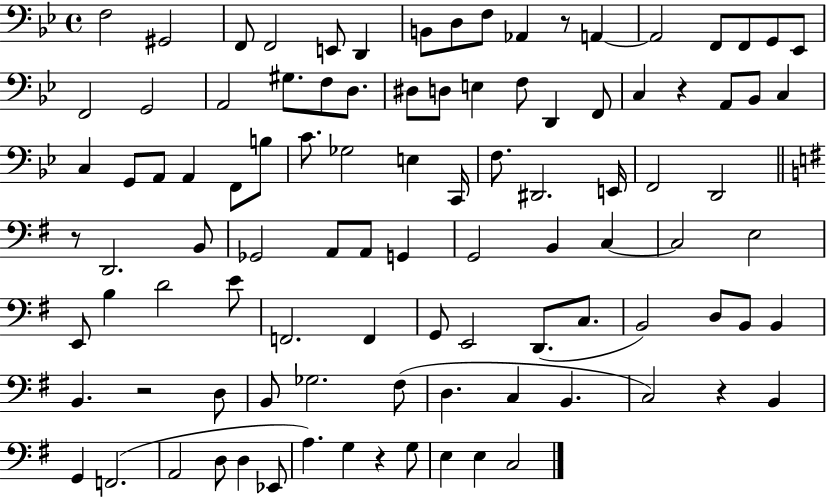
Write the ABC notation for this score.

X:1
T:
M:C
L:1/8
K:Bb clef=bass
F,4 ^G,,4 | F,, F,,4 =E,, D,,2 | =B,, D, F, _A,,2 z =A,,2- | A,,4 F,, F,, G,, E,, |
F,,4 G,,4 | A,,4 ^G,3/2 F, D,3/2 | ^D, =D, =E,2 F, =D,,2 F,, | C,2 z2 A,, B,, C,2 |
C,2 G,, A,, A,,2 F,, =B, | C3/2 _G,4 =E,2 C,,/2 | F,3/2 ^D,,6 =E,,/2 | F,,4 D,,4 ||
K:Em clef=bass
z D,,6 B,, | _G,,4 A,, A,, =G,,2 | G,,4 B,,2 C,2- | C,4 E,4 |
E,, B,2 D4 E | =F,,6 =F,,2 | G,, E,,4 (D,,3/2 C,3/2 | B,,4) D, B,, B,,2 |
B,,3 z4 D, | B,, _G,6 (F, | D,3 C,2 B,,3 | C,4) z2 B,,2 |
G,,2 (=F,,6 | A,,4 D, D,2 _E,, | A,3) G,2 z2 G, | E,2 E,2 C,4 |]